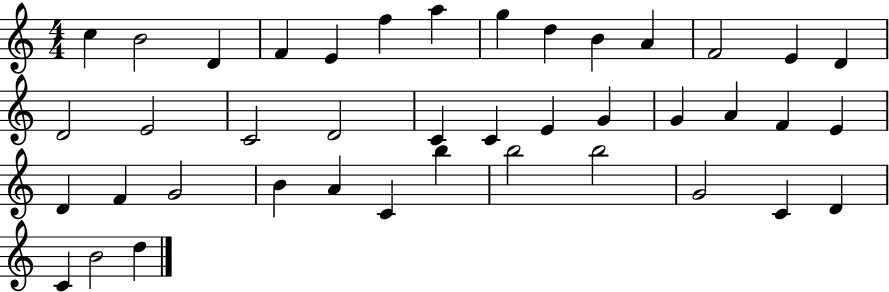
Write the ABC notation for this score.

X:1
T:
M:4/4
L:1/8
K:C
c2 B4 D2 | F2 E2 f2 a2 | g2 d2 B2 A2 | F4 E2 D2 |
D4 E4 | C4 D4 | C2 C2 E2 G2 | G2 A2 F2 E2 |
D2 F2 G4 | B2 A2 C2 b2 | b4 b4 | G4 C2 D2 |
C2 B4 d2 |]